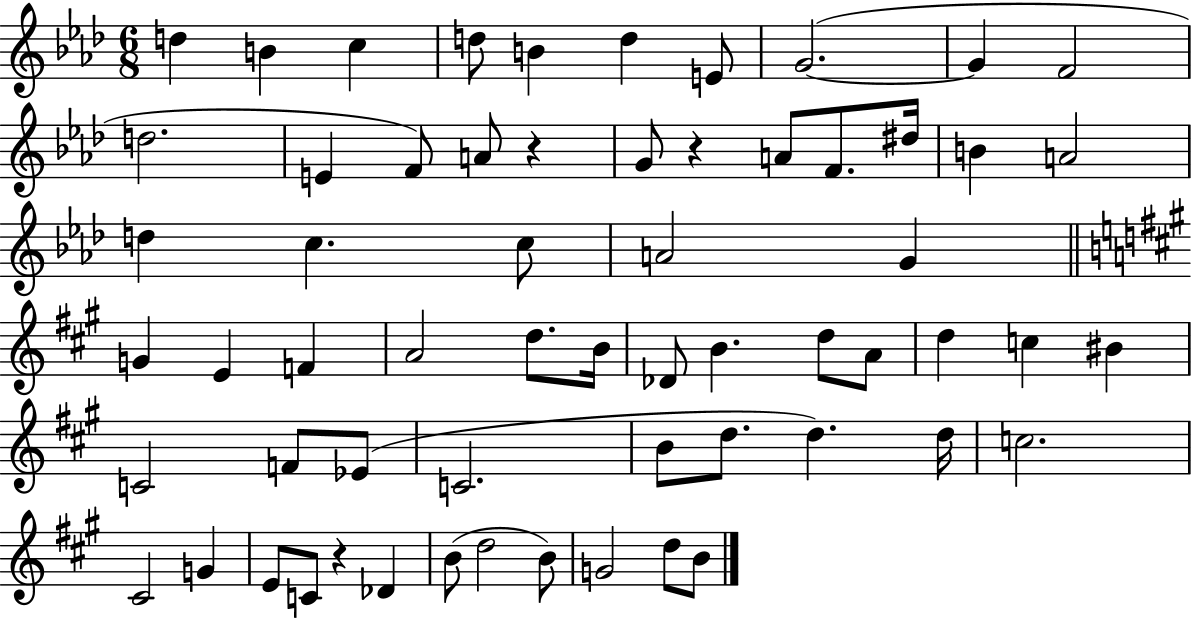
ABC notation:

X:1
T:
M:6/8
L:1/8
K:Ab
=d2 =B2 c2 | =d =B2 =d2 =E | (G6- | G2 F4 |
=d6 | =E2 F) =A z2 | G z2 =A F3/2 ^d/2 | =B2 =A4 |
=d2 c3 c | =A4 G2 ||
K:A
=G2 E2 =F2 | A4 d3/2 B/2 | _D B3 =d A | d2 =c2 ^B2 |
=C4 =F (_E | =C6 | B d3/2 d3) d/2 | =c6 |
C4 =G2 | E =C z2 _D2 | (B d4 B) | =G4 d B |]